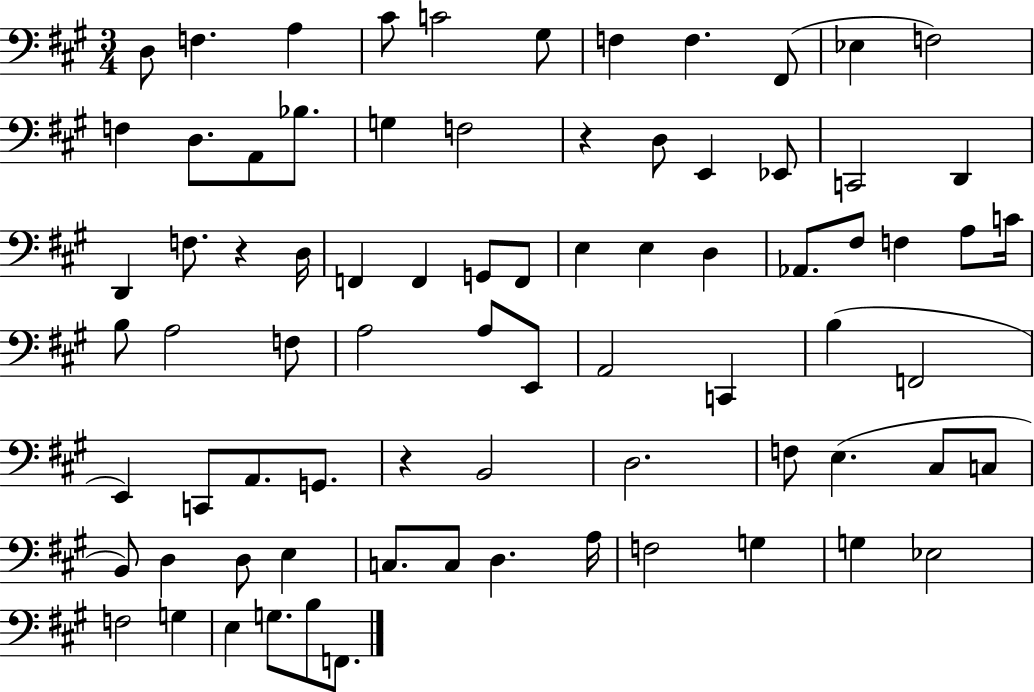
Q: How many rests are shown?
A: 3